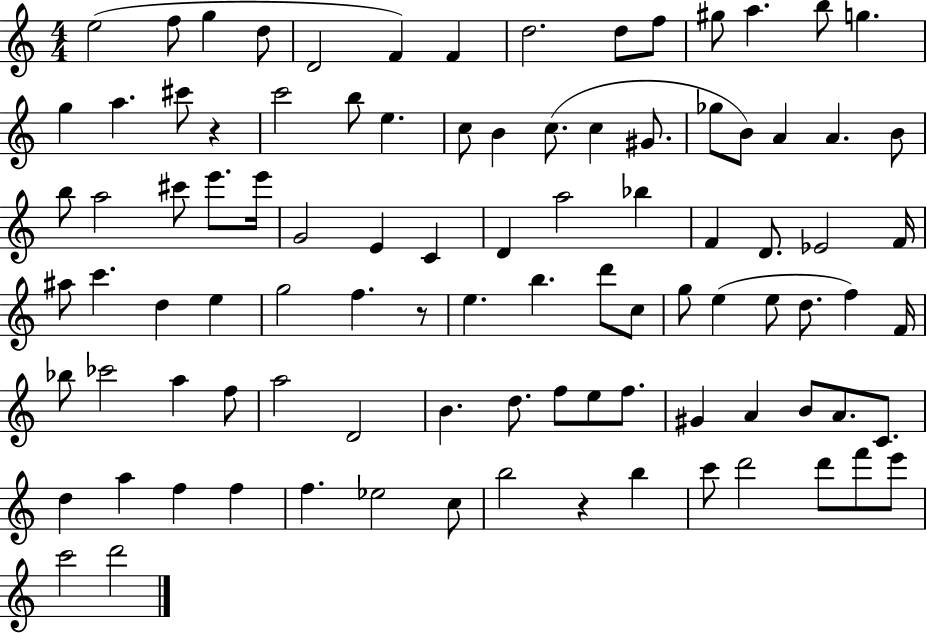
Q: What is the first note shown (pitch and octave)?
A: E5